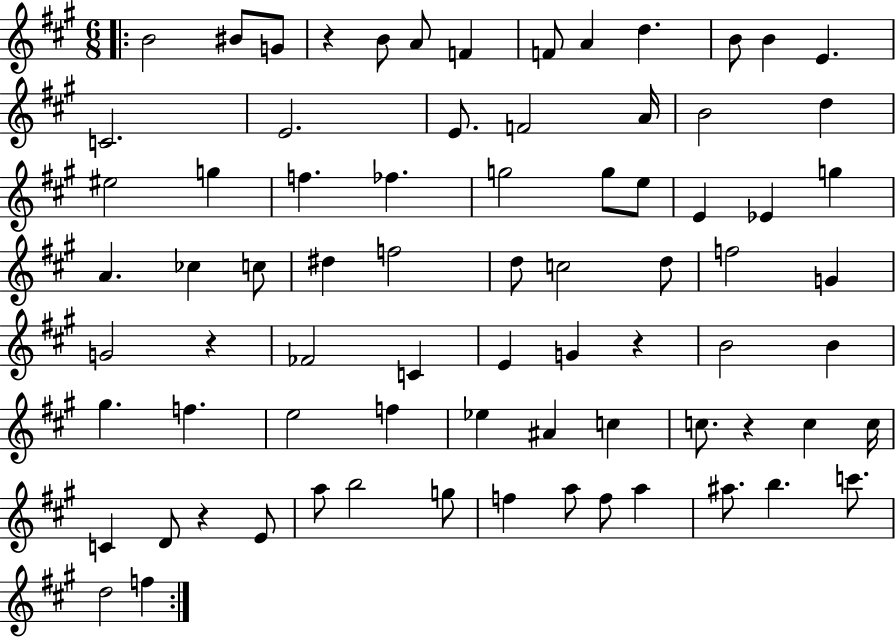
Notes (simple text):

B4/h B#4/e G4/e R/q B4/e A4/e F4/q F4/e A4/q D5/q. B4/e B4/q E4/q. C4/h. E4/h. E4/e. F4/h A4/s B4/h D5/q E#5/h G5/q F5/q. Fb5/q. G5/h G5/e E5/e E4/q Eb4/q G5/q A4/q. Cb5/q C5/e D#5/q F5/h D5/e C5/h D5/e F5/h G4/q G4/h R/q Fb4/h C4/q E4/q G4/q R/q B4/h B4/q G#5/q. F5/q. E5/h F5/q Eb5/q A#4/q C5/q C5/e. R/q C5/q C5/s C4/q D4/e R/q E4/e A5/e B5/h G5/e F5/q A5/e F5/e A5/q A#5/e. B5/q. C6/e. D5/h F5/q